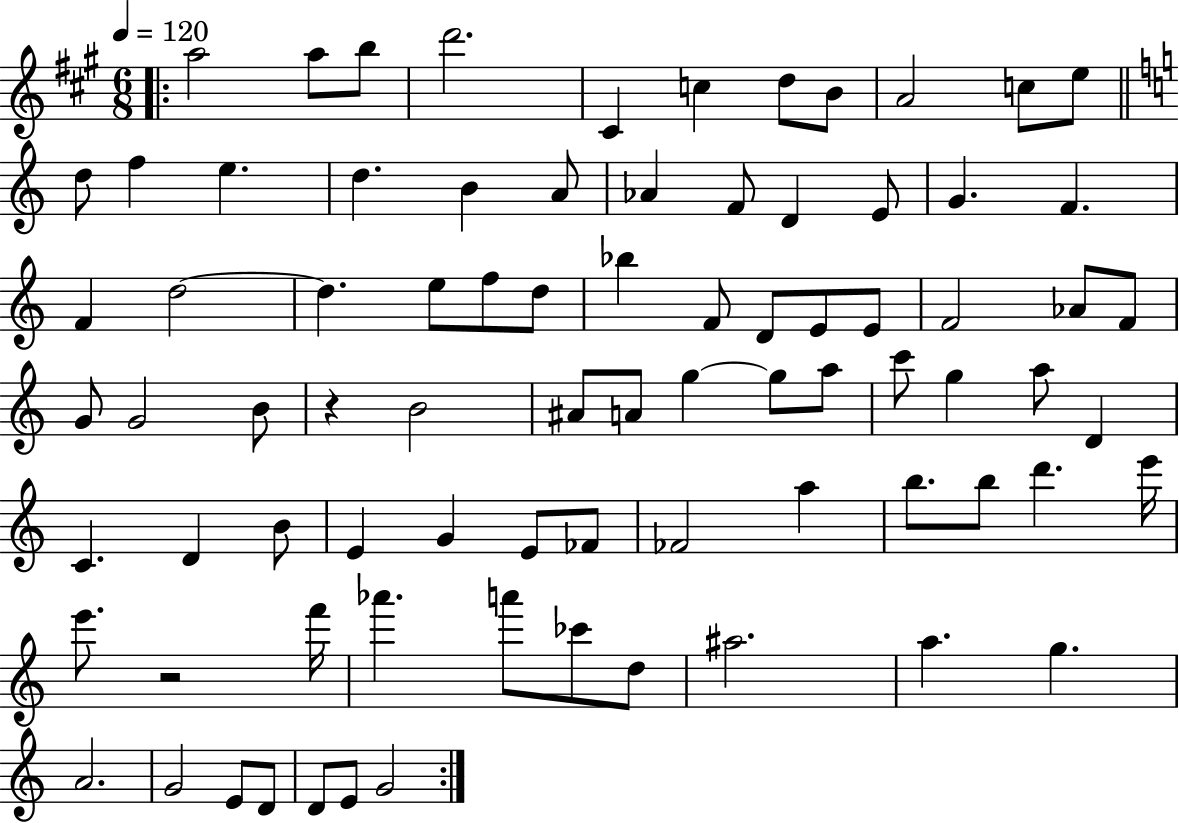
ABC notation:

X:1
T:
M:6/8
L:1/8
Q:1/4=120
K:A
|: a4 a b | d'6 | C2 =c2 d B | A4 =c e ||
K:C
d f2 e3 | d3 B2 A | _A2 F D2 E | G3 F3 |
F2 d4- | d3 e f d | _b2 F D E E | F4 _A F |
G G4 B | z2 B4 | ^A =A g2- g =a | c' g2 a D2 |
C3 D2 B | E2 G2 E _F | _F4 a2 | b3/2 b d'3 e'/2 |
e'3/2 z4 f'/2 | _a'3 =a' _c' d | ^a6 | a3 g3 |
A6 | G4 E D | D E G4 :|